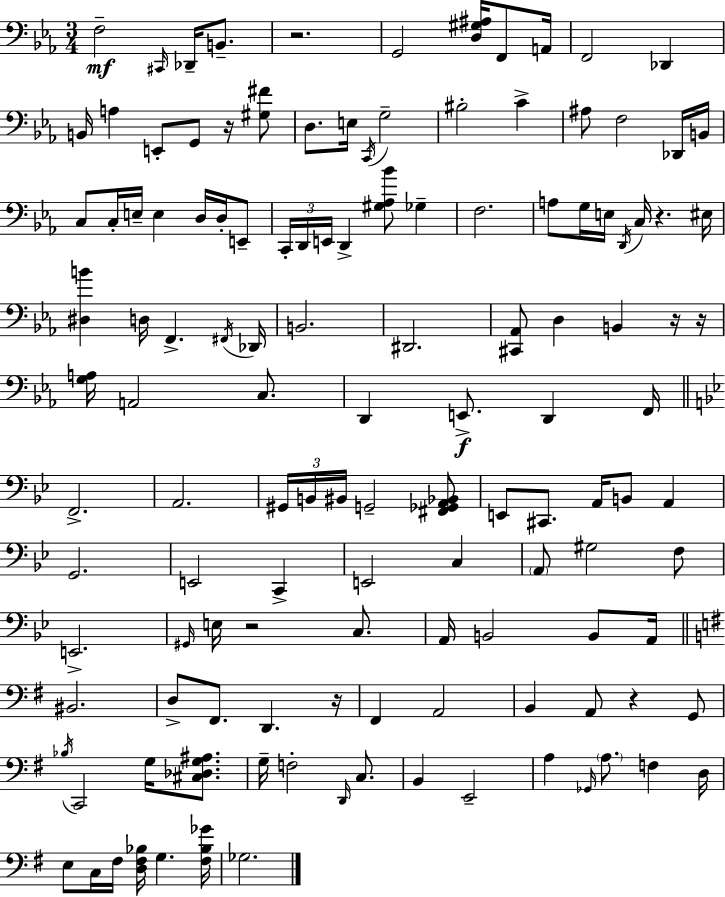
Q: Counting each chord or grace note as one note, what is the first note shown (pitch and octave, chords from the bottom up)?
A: F3